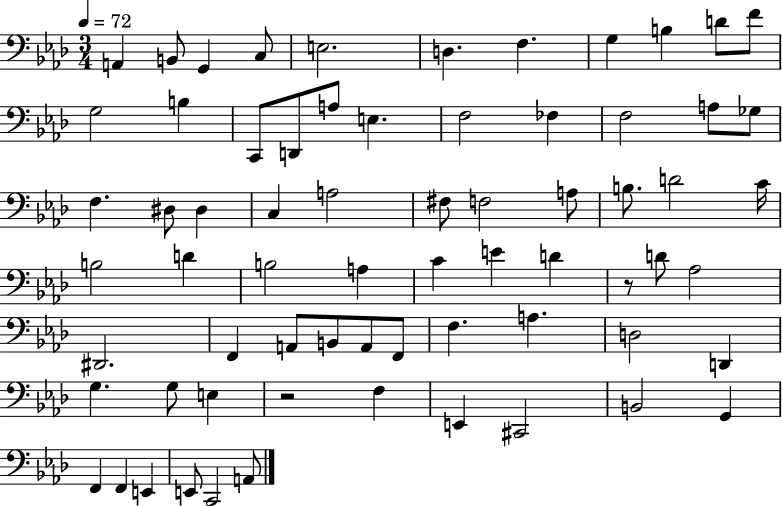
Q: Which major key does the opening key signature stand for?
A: Ab major